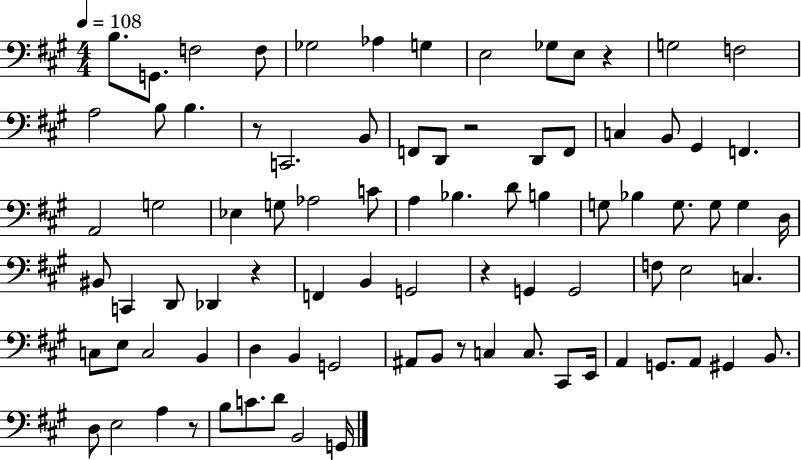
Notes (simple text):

B3/e. G2/e. F3/h F3/e Gb3/h Ab3/q G3/q E3/h Gb3/e E3/e R/q G3/h F3/h A3/h B3/e B3/q. R/e C2/h. B2/e F2/e D2/e R/h D2/e F2/e C3/q B2/e G#2/q F2/q. A2/h G3/h Eb3/q G3/e Ab3/h C4/e A3/q Bb3/q. D4/e B3/q G3/e Bb3/q G3/e. G3/e G3/q D3/s B#2/e C2/q D2/e Db2/q R/q F2/q B2/q G2/h R/q G2/q G2/h F3/e E3/h C3/q. C3/e E3/e C3/h B2/q D3/q B2/q G2/h A#2/e B2/e R/e C3/q C3/e. C#2/e E2/s A2/q G2/e. A2/e G#2/q B2/e. D3/e E3/h A3/q R/e B3/e C4/e. D4/e B2/h G2/s